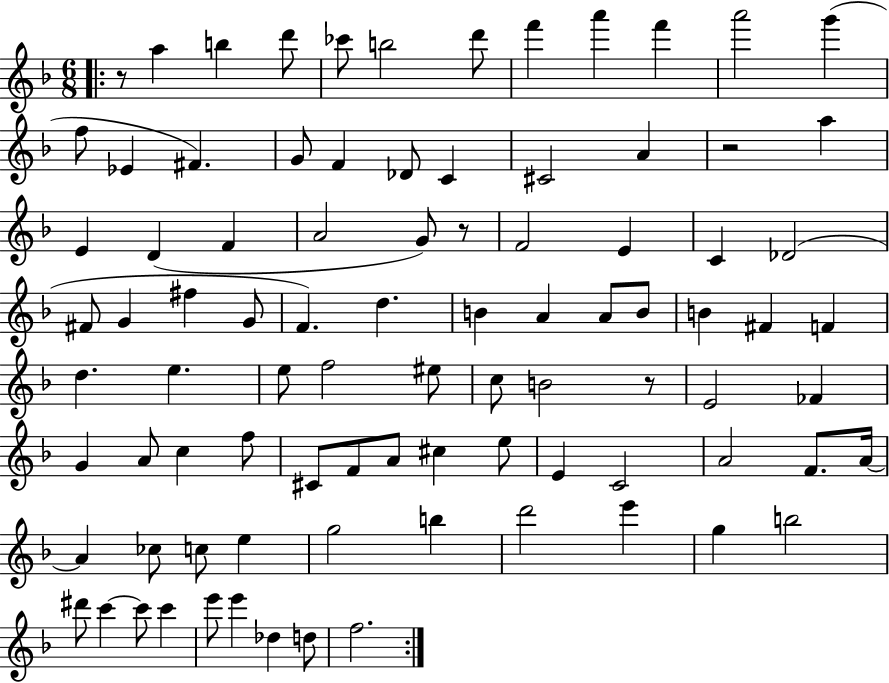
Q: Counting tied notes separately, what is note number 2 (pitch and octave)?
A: B5